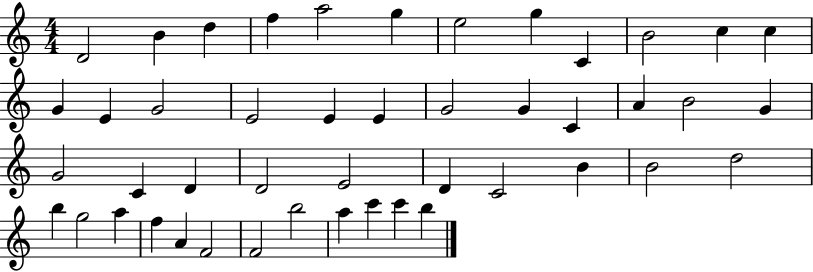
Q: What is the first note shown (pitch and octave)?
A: D4